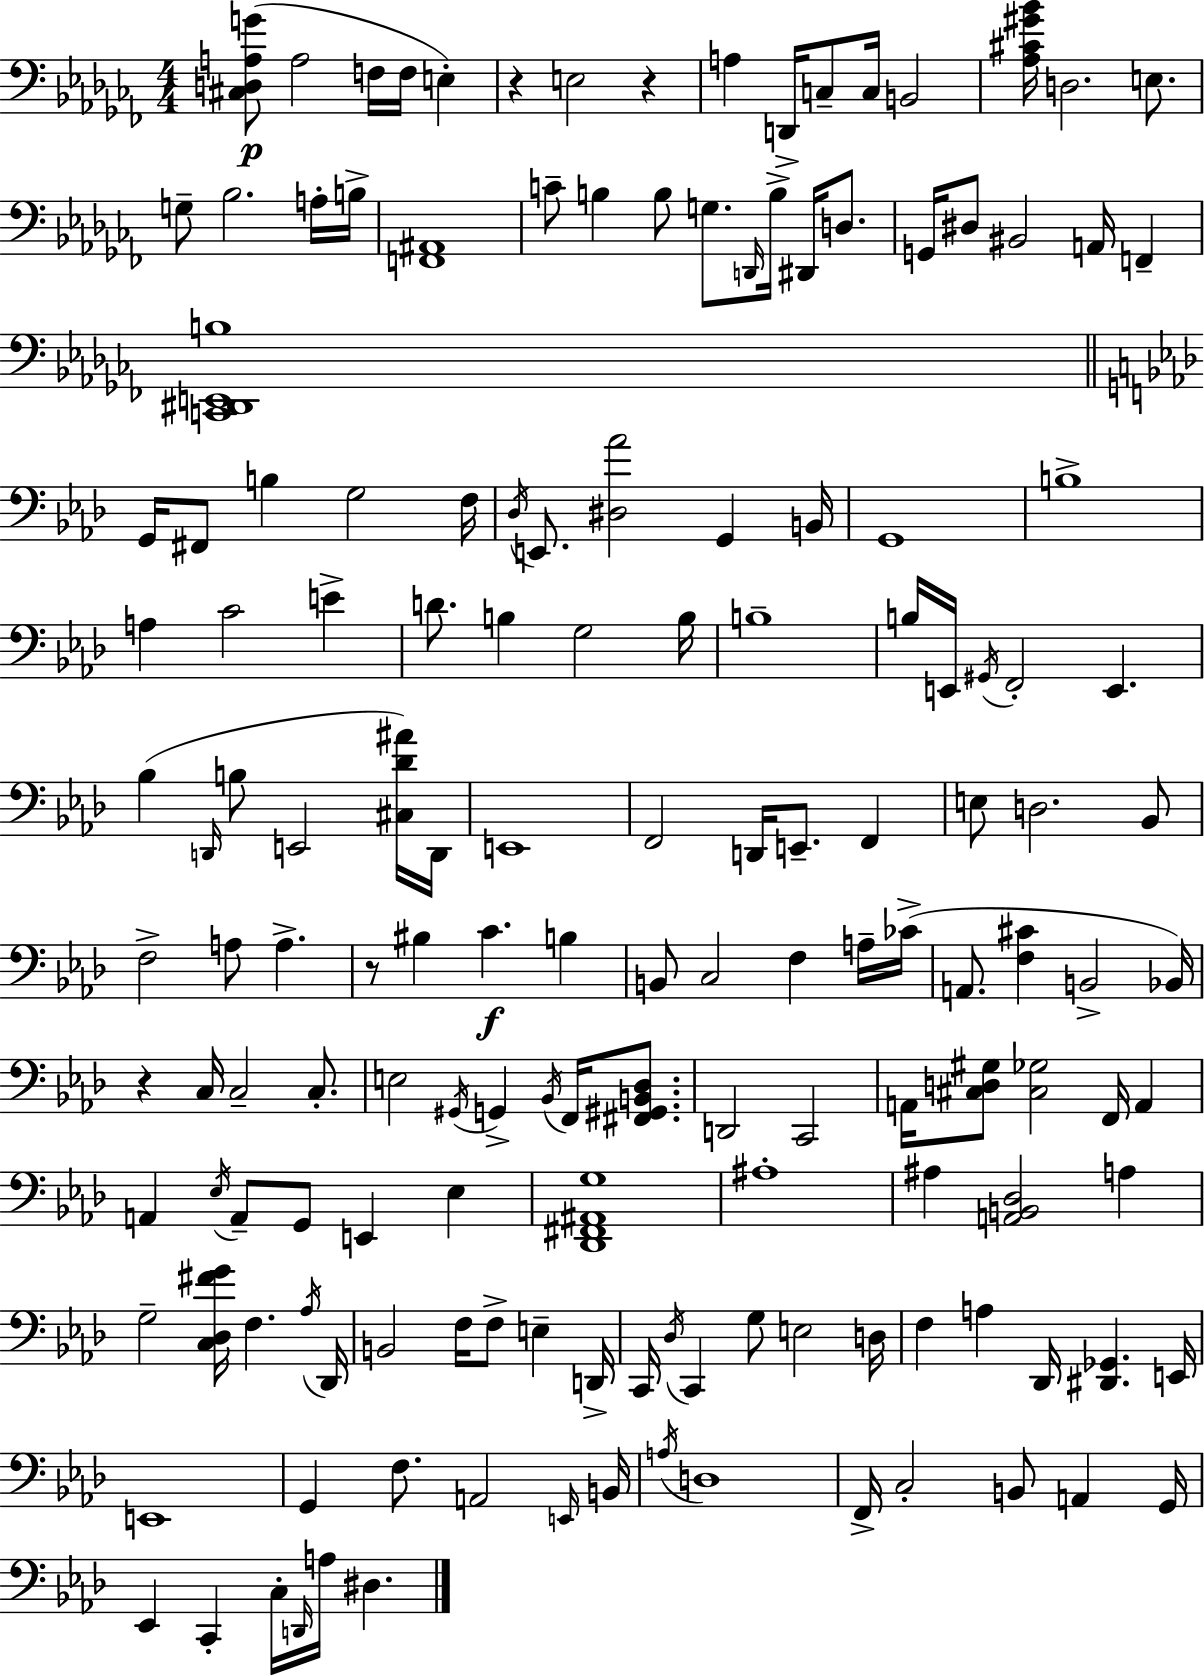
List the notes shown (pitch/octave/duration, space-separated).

[C#3,D3,A3,G4]/e A3/h F3/s F3/s E3/q R/q E3/h R/q A3/q D2/s C3/e C3/s B2/h [Ab3,C#4,G#4,Bb4]/s D3/h. E3/e. G3/e Bb3/h. A3/s B3/s [F2,A#2]/w C4/e B3/q B3/e G3/e. {D2/s} B3/s D#2/s D3/e. G2/s D#3/e B#2/h A2/s F2/q [C2,D#2,E2,B3]/w G2/s F#2/e B3/q G3/h F3/s {Db3/s} E2/e. [D#3,Ab4]/h G2/q B2/s G2/w B3/w A3/q C4/h E4/q D4/e. B3/q G3/h B3/s B3/w B3/s E2/s {G#2/s} F2/h E2/q. Bb3/q {D2/s} B3/e E2/h [C#3,Db4,A#4]/s D2/s E2/w F2/h D2/s E2/e. F2/q E3/e D3/h. Bb2/e F3/h A3/e A3/q. R/e B#3/q C4/q. B3/q B2/e C3/h F3/q A3/s Cb4/s A2/e. [F3,C#4]/q B2/h Bb2/s R/q C3/s C3/h C3/e. E3/h {G#2/s} G2/q {Bb2/s} F2/s [F#2,G#2,B2,Db3]/e. D2/h C2/h A2/s [C#3,D3,G#3]/e [C#3,Gb3]/h F2/s A2/q A2/q {Eb3/s} A2/e G2/e E2/q Eb3/q [Db2,F#2,A#2,G3]/w A#3/w A#3/q [A2,B2,Db3]/h A3/q G3/h [C3,Db3,F#4,G4]/s F3/q. {Ab3/s} Db2/s B2/h F3/s F3/e E3/q D2/s C2/s {Db3/s} C2/q G3/e E3/h D3/s F3/q A3/q Db2/s [D#2,Gb2]/q. E2/s E2/w G2/q F3/e. A2/h {E2/s} B2/s {A3/s} D3/w F2/s C3/h B2/e A2/q G2/s Eb2/q C2/q C3/s {D2/s} A3/s D#3/q.